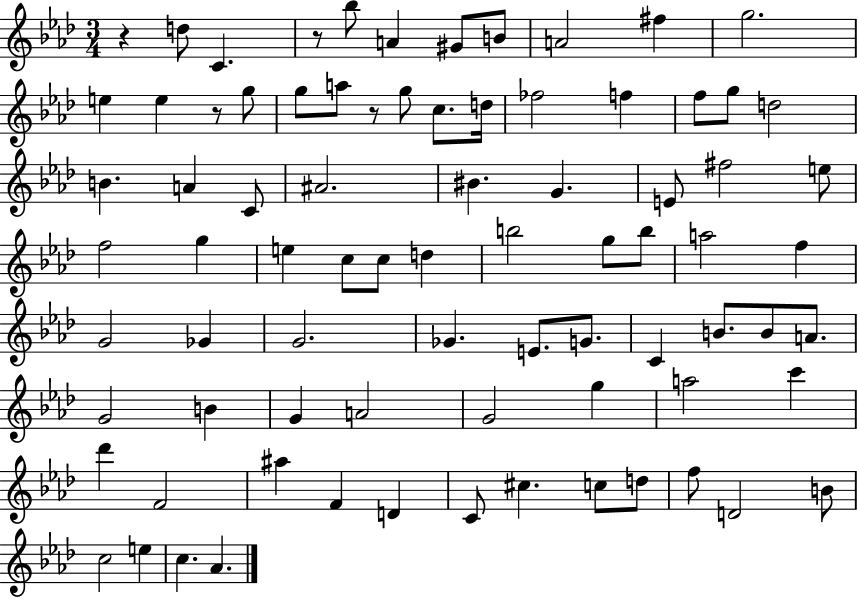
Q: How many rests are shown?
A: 4